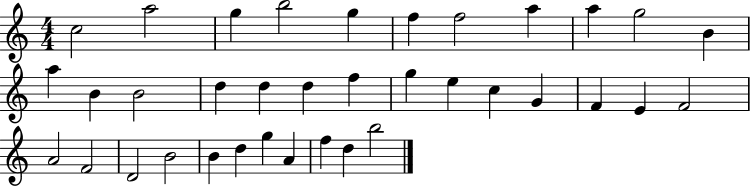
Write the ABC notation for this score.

X:1
T:
M:4/4
L:1/8
K:C
c4 a4 | g2 b4 g2 | f2 f4 a2 | a2 g4 B2 |
a2 B2 B4 | d2 d2 d2 f2 | g2 e2 c2 G2 | F2 E2 F4 |
A4 F4 | D4 B4 | B2 d2 g2 A2 | f2 d2 b4 |]